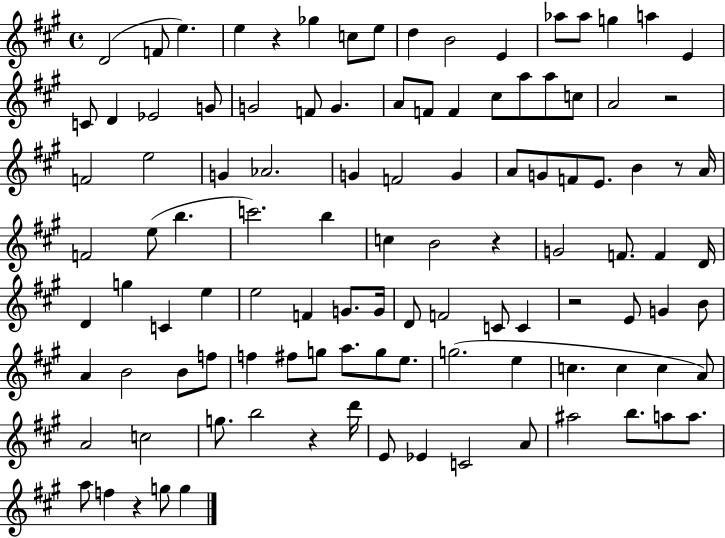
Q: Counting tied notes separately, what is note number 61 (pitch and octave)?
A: G4